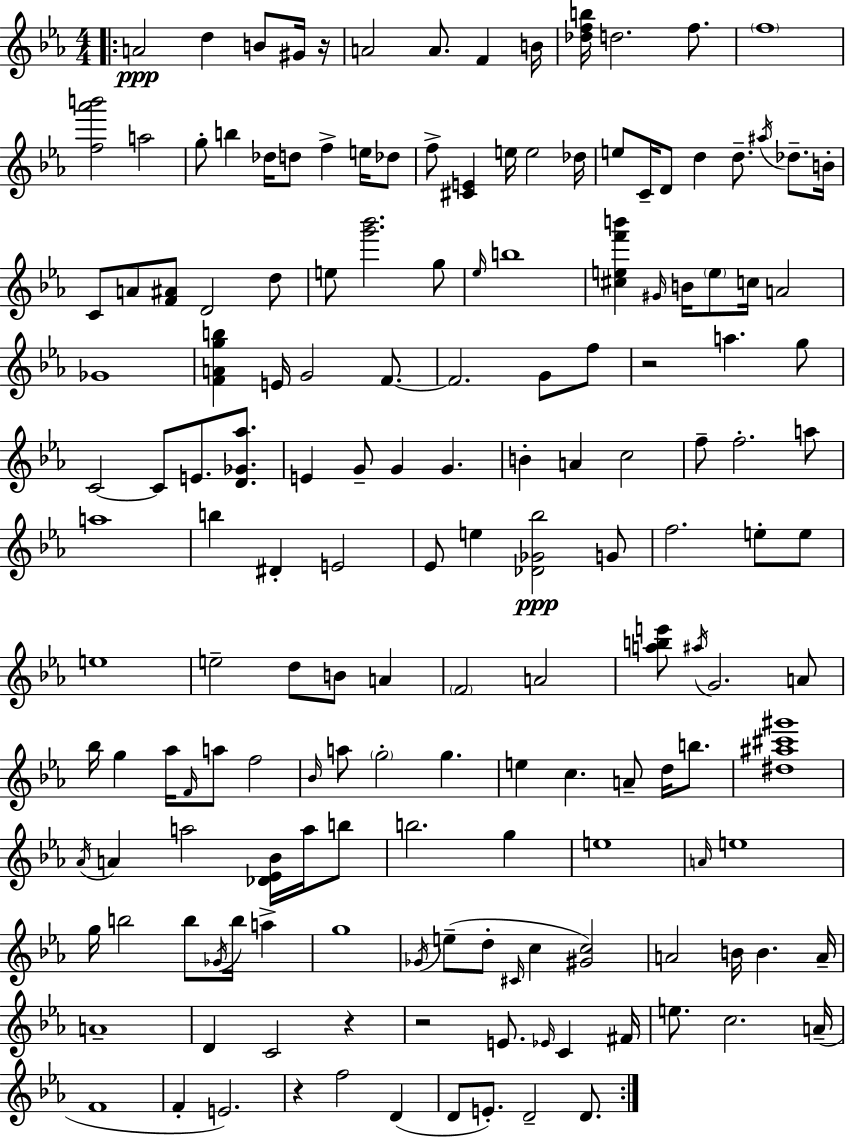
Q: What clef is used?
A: treble